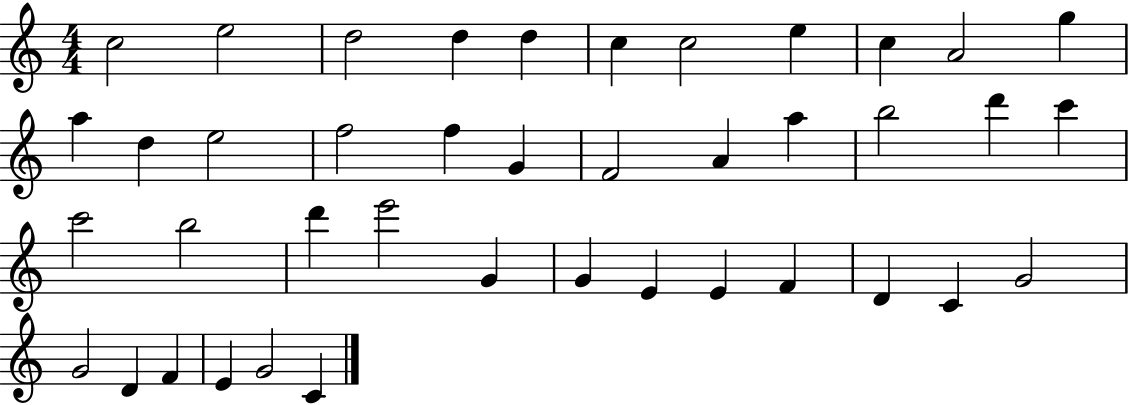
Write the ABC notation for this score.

X:1
T:
M:4/4
L:1/8
K:C
c4 e4 | d4 d2 d2 | c2 c4 e2 | c2 A4 g2 |
a2 d2 e4 | f4 f2 G2 | F4 A2 a2 | b4 d'2 c'2 |
c'4 b4 | d'2 e'4 G2 | G2 E2 E2 F2 | D2 C2 G4 |
G4 D2 F2 | E2 G4 C2 |]